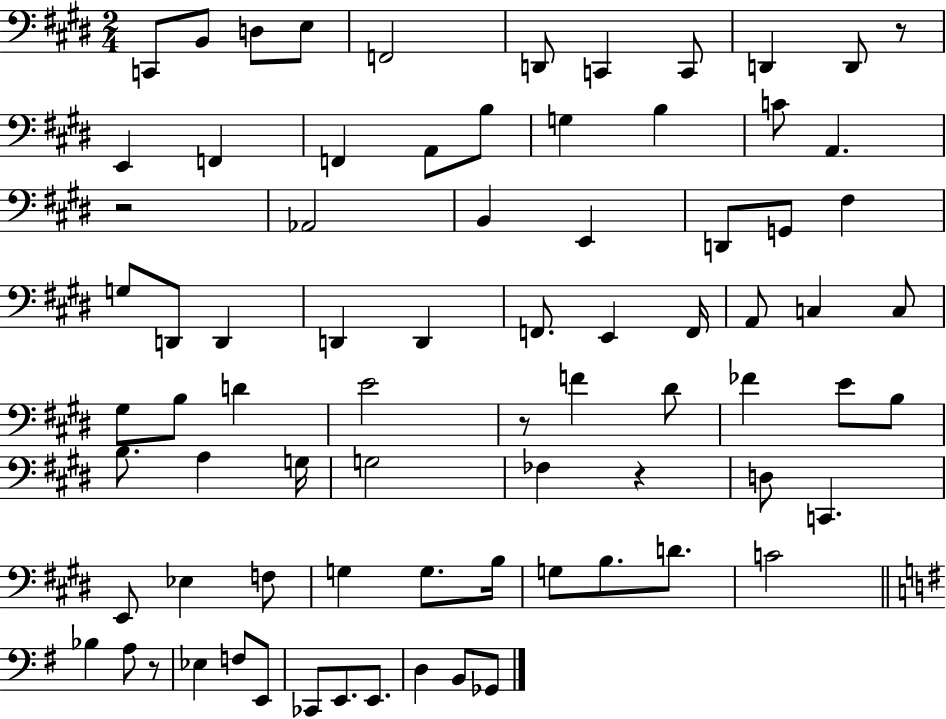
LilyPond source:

{
  \clef bass
  \numericTimeSignature
  \time 2/4
  \key e \major
  c,8 b,8 d8 e8 | f,2 | d,8 c,4 c,8 | d,4 d,8 r8 | \break e,4 f,4 | f,4 a,8 b8 | g4 b4 | c'8 a,4. | \break r2 | aes,2 | b,4 e,4 | d,8 g,8 fis4 | \break g8 d,8 d,4 | d,4 d,4 | f,8. e,4 f,16 | a,8 c4 c8 | \break gis8 b8 d'4 | e'2 | r8 f'4 dis'8 | fes'4 e'8 b8 | \break b8. a4 g16 | g2 | fes4 r4 | d8 c,4. | \break e,8 ees4 f8 | g4 g8. b16 | g8 b8. d'8. | c'2 | \break \bar "||" \break \key g \major bes4 a8 r8 | ees4 f8 e,8 | ces,8 e,8. e,8. | d4 b,8 ges,8 | \break \bar "|."
}